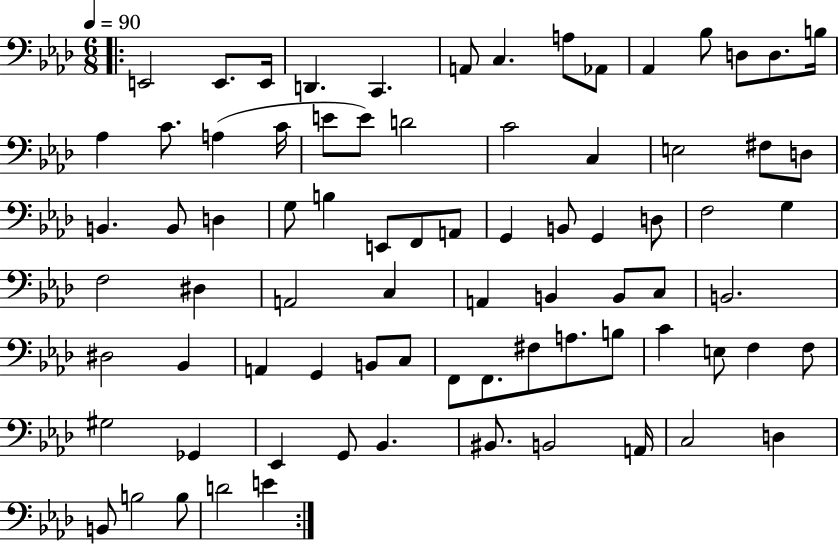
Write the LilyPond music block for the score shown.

{
  \clef bass
  \numericTimeSignature
  \time 6/8
  \key aes \major
  \tempo 4 = 90
  \repeat volta 2 { \bar ".|:" e,2 e,8. e,16 | d,4. c,4. | a,8 c4. a8 aes,8 | aes,4 bes8 d8 d8. b16 | \break aes4 c'8. a4( c'16 | e'8 e'8) d'2 | c'2 c4 | e2 fis8 d8 | \break b,4. b,8 d4 | g8 b4 e,8 f,8 a,8 | g,4 b,8 g,4 d8 | f2 g4 | \break f2 dis4 | a,2 c4 | a,4 b,4 b,8 c8 | b,2. | \break dis2 bes,4 | a,4 g,4 b,8 c8 | f,8 f,8. fis8 a8. b8 | c'4 e8 f4 f8 | \break gis2 ges,4 | ees,4 g,8 bes,4. | bis,8. b,2 a,16 | c2 d4 | \break b,8 b2 b8 | d'2 e'4 | }
}